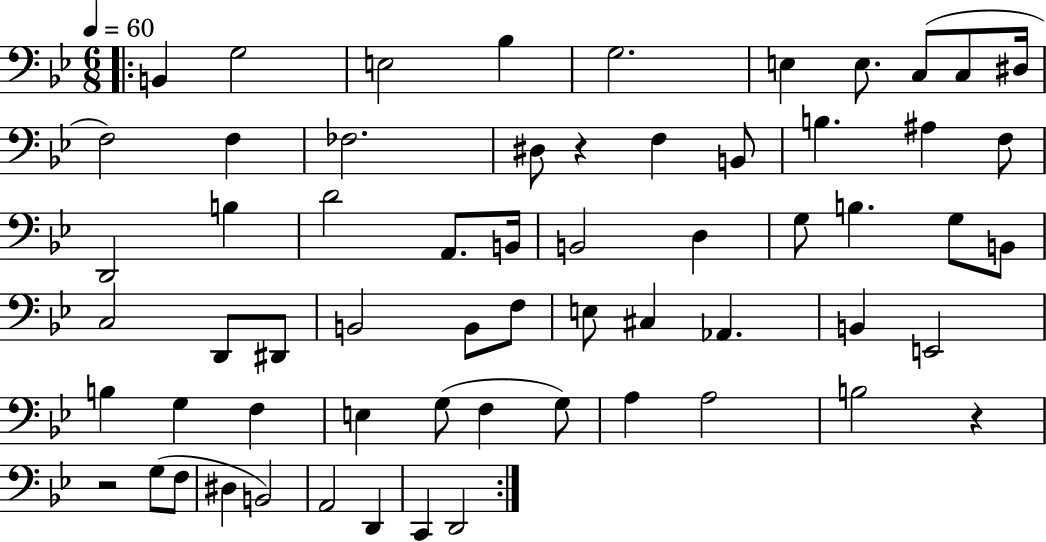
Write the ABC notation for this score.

X:1
T:
M:6/8
L:1/8
Q:1/4=60
K:Bb clef=bass
|: =B,,2 G,4 | =E,4 B,2 | G,6 | =E,2 =E,3/2 (C, C, ^D,/2 |
F,4) F,2 | _F,6 | ^D, z2 F,2 =B,, | =B,3 ^A,2 F, |
D,,4 =B,2 | D4 A,,3/2 =B,,/2 | =B,,4 D,2 | G, =B,3 G, =B,, |
C,4 D,, ^D,, | =B,,4 =B,, F, | =E, ^C,2 _A,,3 | =B,,2 =E,,4 |
=B,2 G,2 F,2 | =E,2 (G, F,2 G,) | A,2 A,4 | =B,4 z2 |
z4 (G, F, | ^D,2 =B,,4) | A,,4 D,,2 | C,,2 D,,4 :|